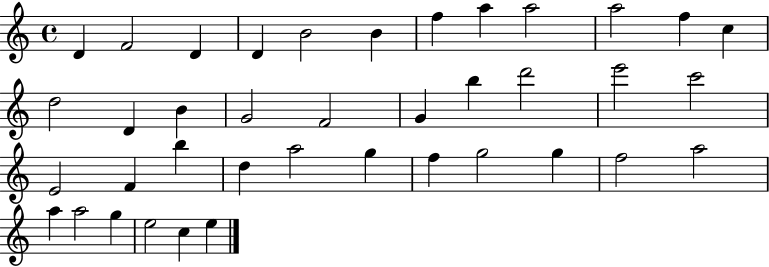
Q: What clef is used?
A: treble